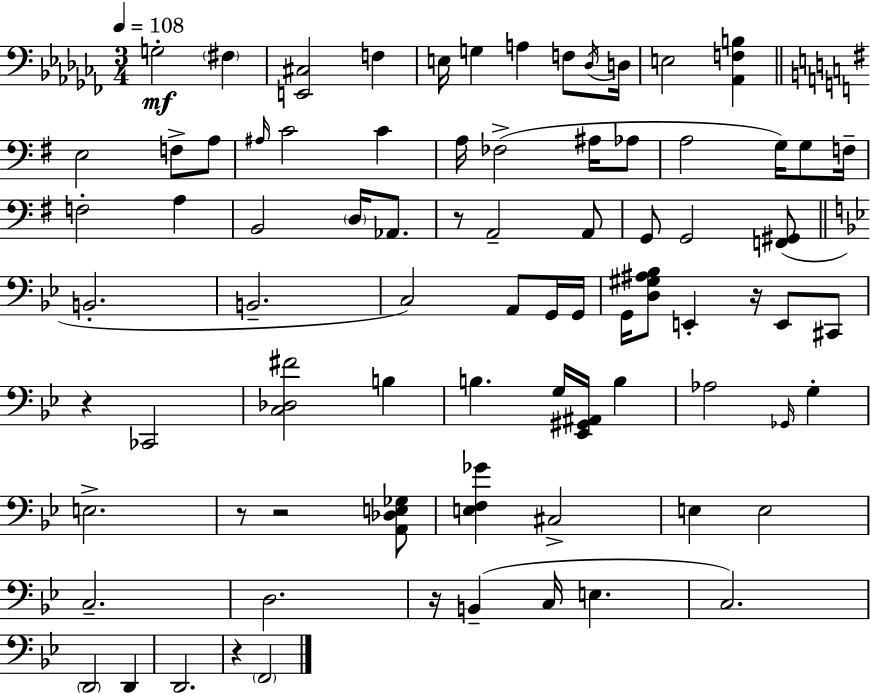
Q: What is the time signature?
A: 3/4